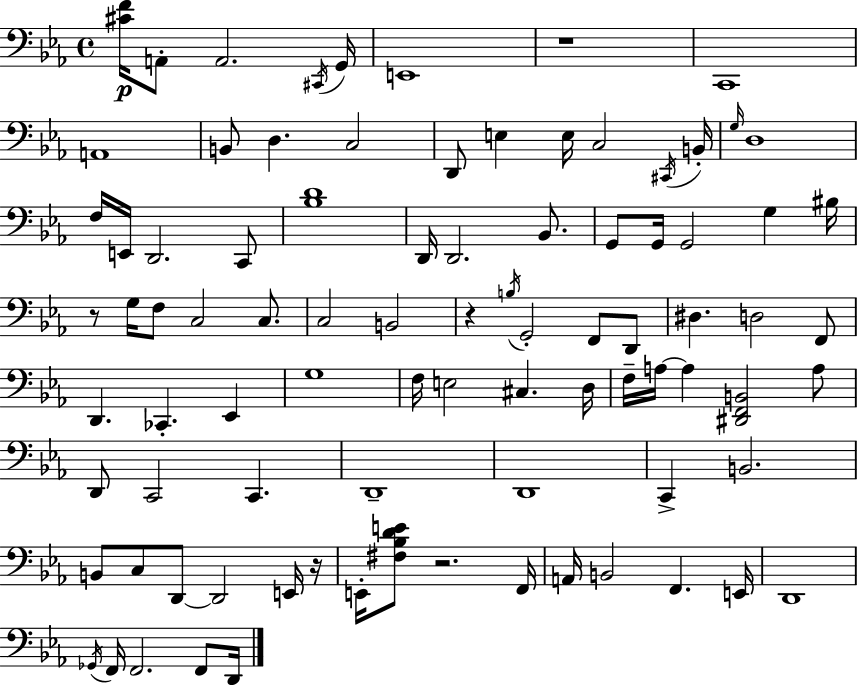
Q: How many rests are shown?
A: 5